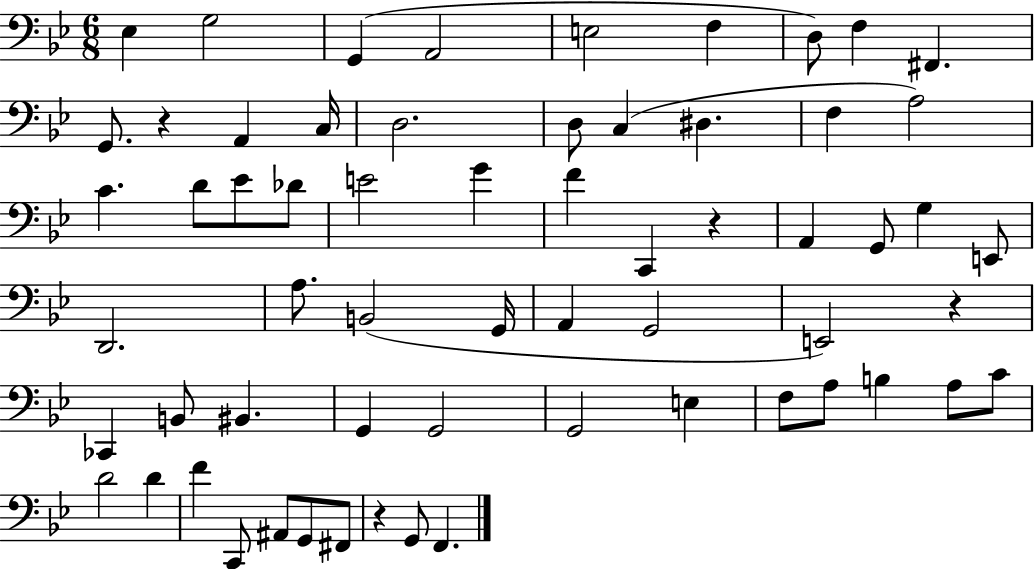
Eb3/q G3/h G2/q A2/h E3/h F3/q D3/e F3/q F#2/q. G2/e. R/q A2/q C3/s D3/h. D3/e C3/q D#3/q. F3/q A3/h C4/q. D4/e Eb4/e Db4/e E4/h G4/q F4/q C2/q R/q A2/q G2/e G3/q E2/e D2/h. A3/e. B2/h G2/s A2/q G2/h E2/h R/q Cb2/q B2/e B#2/q. G2/q G2/h G2/h E3/q F3/e A3/e B3/q A3/e C4/e D4/h D4/q F4/q C2/e A#2/e G2/e F#2/e R/q G2/e F2/q.